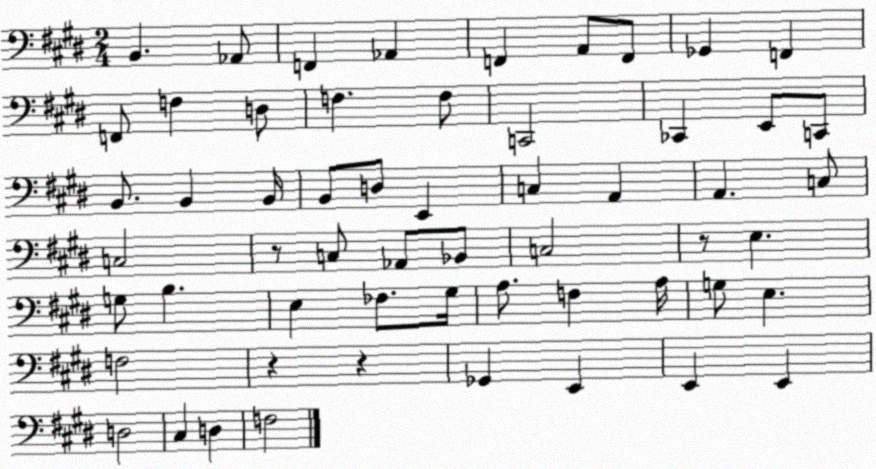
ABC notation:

X:1
T:
M:2/4
L:1/8
K:E clef=bass
B,,3 _A,, | =F,,2 _A,,2 | =F,,2 A,, =F,, | _G,,2 =F,,2 |
=F,, =F,2 =D, | =F,3 =F, | =C,,4 | _C,,2 E,, =C,, |
B,,3/2 B,,2 B,,/2 | B,, =D, E,,2 | =C,2 A,,2 | A,,3 =C, |
=C,4 | z =C, _A,, _B,, | =C,4 | z E,3 |
=G, B,3 | E,2 _F,3/2 G,/2 | A,3/2 =F,2 A,/2 | =G, E,3 |
=F,4 | z2 z2 | _G,,2 E,,2 | E,,2 E,,2 |
=D,4 | C,2 =D,2 | =F,4 |]